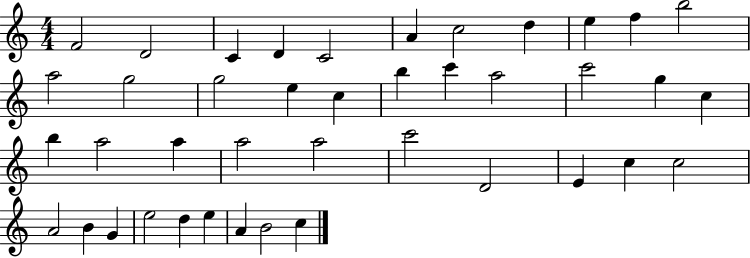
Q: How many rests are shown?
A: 0